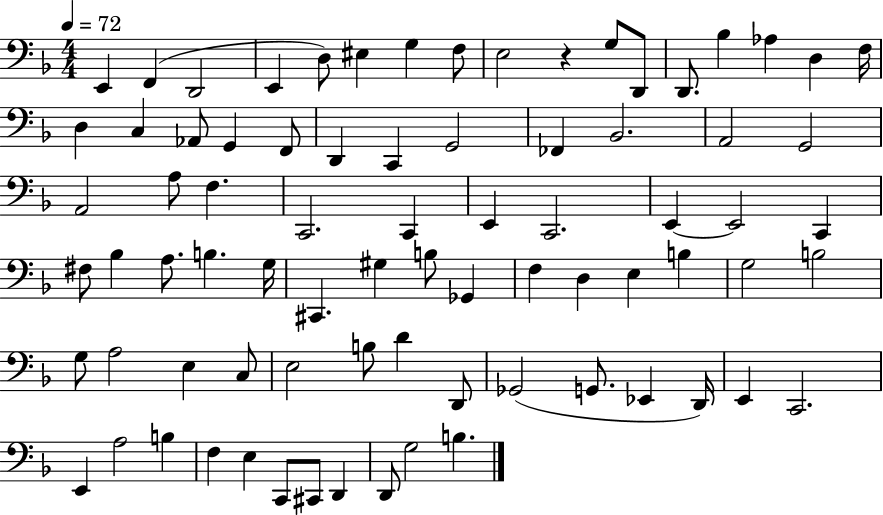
{
  \clef bass
  \numericTimeSignature
  \time 4/4
  \key f \major
  \tempo 4 = 72
  e,4 f,4( d,2 | e,4 d8) eis4 g4 f8 | e2 r4 g8 d,8 | d,8. bes4 aes4 d4 f16 | \break d4 c4 aes,8 g,4 f,8 | d,4 c,4 g,2 | fes,4 bes,2. | a,2 g,2 | \break a,2 a8 f4. | c,2. c,4 | e,4 c,2. | e,4~ e,2 c,4 | \break fis8 bes4 a8. b4. g16 | cis,4. gis4 b8 ges,4 | f4 d4 e4 b4 | g2 b2 | \break g8 a2 e4 c8 | e2 b8 d'4 d,8 | ges,2( g,8. ees,4 d,16) | e,4 c,2. | \break e,4 a2 b4 | f4 e4 c,8 cis,8 d,4 | d,8 g2 b4. | \bar "|."
}